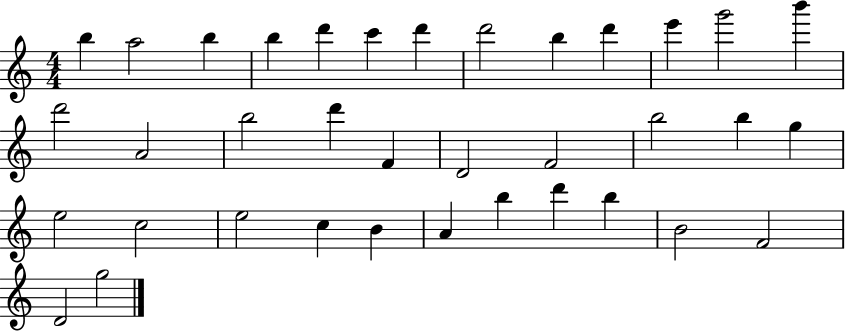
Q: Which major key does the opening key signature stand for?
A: C major